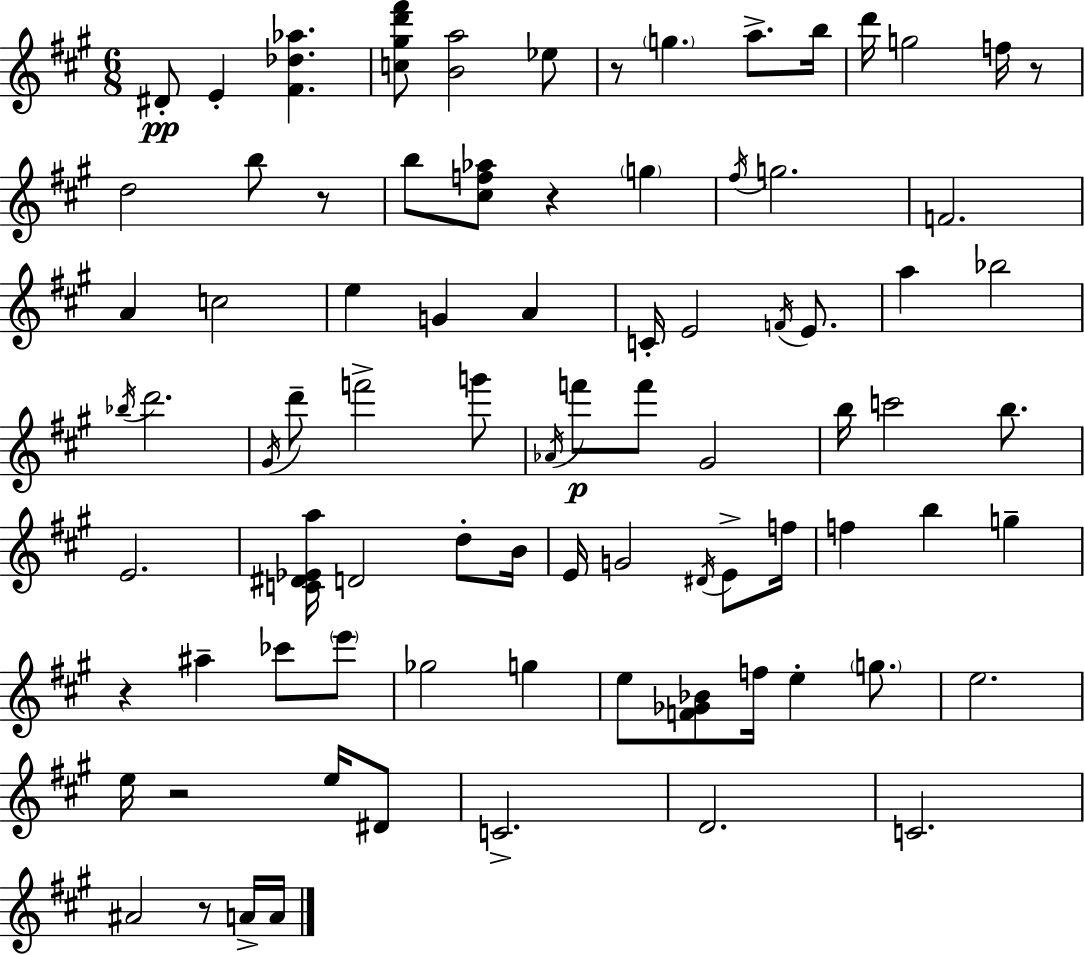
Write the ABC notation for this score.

X:1
T:
M:6/8
L:1/8
K:A
!pp!.^D .E2 [F_d_a]3 | [=cgd'f'] [Ba]4 _e | z =g3 !accent!a3/2 b/2 | d'/2 =g4 =f/2 z |
d4 b z | b [c=f_a] z2 =g2 | {/f/2} =g6 | =F6 |
A2 =c4 | e2 =G2 A2 | .=C/2 E4 {/=F/2} E3/2 | a2 _b4 |
{/_b/2} d'6 | {/G/2} !tenuto!d' !accent!=f'4 =g' | {/_A/2} !p!=f' =f' G4 | b/2 =c'4 b3/2 |
E6 | [=C^D_Ea]/2 =D4 .=d B/2 | E/2 =G4 {/^D/2} !accent!E =f/2 | =f2 b2 !tenuto!=g2 |
z2 !tenuto!^a2 _c' e' | _g4 =g2 | e [=F_G_B] =f/2 .e2 =g3/2 | e6 |
e/2 z4 e/2 ^D | !accent!=C6 | D6 | =C6 |
^A4 z !accent!=A/2 =A/2 |]